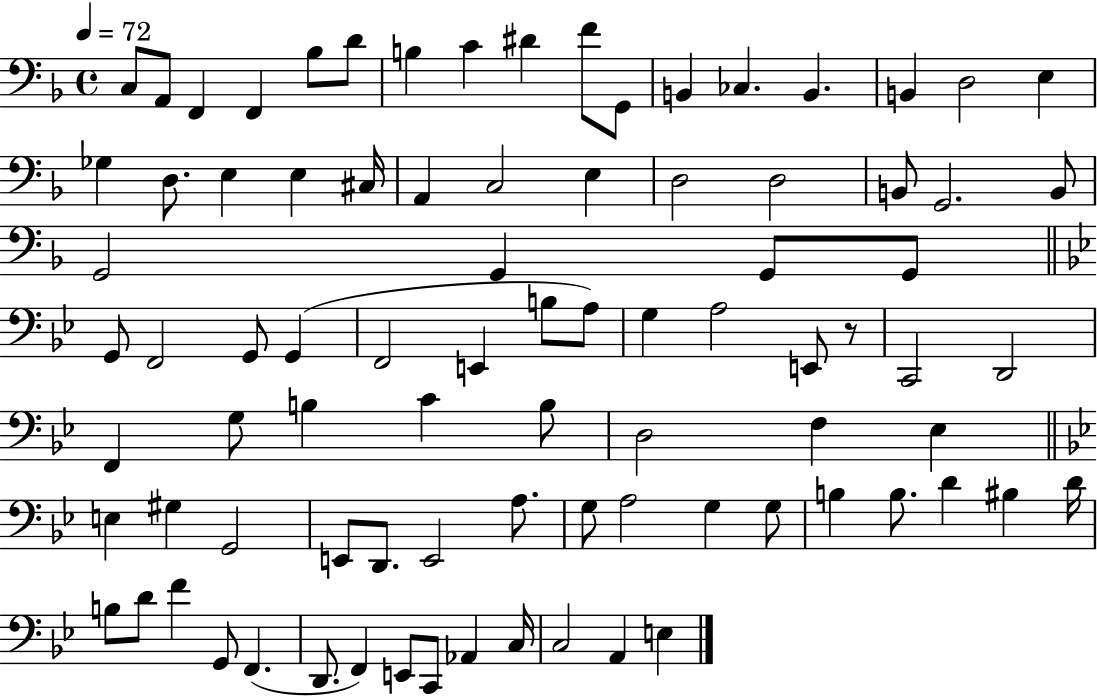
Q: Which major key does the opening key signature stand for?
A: F major